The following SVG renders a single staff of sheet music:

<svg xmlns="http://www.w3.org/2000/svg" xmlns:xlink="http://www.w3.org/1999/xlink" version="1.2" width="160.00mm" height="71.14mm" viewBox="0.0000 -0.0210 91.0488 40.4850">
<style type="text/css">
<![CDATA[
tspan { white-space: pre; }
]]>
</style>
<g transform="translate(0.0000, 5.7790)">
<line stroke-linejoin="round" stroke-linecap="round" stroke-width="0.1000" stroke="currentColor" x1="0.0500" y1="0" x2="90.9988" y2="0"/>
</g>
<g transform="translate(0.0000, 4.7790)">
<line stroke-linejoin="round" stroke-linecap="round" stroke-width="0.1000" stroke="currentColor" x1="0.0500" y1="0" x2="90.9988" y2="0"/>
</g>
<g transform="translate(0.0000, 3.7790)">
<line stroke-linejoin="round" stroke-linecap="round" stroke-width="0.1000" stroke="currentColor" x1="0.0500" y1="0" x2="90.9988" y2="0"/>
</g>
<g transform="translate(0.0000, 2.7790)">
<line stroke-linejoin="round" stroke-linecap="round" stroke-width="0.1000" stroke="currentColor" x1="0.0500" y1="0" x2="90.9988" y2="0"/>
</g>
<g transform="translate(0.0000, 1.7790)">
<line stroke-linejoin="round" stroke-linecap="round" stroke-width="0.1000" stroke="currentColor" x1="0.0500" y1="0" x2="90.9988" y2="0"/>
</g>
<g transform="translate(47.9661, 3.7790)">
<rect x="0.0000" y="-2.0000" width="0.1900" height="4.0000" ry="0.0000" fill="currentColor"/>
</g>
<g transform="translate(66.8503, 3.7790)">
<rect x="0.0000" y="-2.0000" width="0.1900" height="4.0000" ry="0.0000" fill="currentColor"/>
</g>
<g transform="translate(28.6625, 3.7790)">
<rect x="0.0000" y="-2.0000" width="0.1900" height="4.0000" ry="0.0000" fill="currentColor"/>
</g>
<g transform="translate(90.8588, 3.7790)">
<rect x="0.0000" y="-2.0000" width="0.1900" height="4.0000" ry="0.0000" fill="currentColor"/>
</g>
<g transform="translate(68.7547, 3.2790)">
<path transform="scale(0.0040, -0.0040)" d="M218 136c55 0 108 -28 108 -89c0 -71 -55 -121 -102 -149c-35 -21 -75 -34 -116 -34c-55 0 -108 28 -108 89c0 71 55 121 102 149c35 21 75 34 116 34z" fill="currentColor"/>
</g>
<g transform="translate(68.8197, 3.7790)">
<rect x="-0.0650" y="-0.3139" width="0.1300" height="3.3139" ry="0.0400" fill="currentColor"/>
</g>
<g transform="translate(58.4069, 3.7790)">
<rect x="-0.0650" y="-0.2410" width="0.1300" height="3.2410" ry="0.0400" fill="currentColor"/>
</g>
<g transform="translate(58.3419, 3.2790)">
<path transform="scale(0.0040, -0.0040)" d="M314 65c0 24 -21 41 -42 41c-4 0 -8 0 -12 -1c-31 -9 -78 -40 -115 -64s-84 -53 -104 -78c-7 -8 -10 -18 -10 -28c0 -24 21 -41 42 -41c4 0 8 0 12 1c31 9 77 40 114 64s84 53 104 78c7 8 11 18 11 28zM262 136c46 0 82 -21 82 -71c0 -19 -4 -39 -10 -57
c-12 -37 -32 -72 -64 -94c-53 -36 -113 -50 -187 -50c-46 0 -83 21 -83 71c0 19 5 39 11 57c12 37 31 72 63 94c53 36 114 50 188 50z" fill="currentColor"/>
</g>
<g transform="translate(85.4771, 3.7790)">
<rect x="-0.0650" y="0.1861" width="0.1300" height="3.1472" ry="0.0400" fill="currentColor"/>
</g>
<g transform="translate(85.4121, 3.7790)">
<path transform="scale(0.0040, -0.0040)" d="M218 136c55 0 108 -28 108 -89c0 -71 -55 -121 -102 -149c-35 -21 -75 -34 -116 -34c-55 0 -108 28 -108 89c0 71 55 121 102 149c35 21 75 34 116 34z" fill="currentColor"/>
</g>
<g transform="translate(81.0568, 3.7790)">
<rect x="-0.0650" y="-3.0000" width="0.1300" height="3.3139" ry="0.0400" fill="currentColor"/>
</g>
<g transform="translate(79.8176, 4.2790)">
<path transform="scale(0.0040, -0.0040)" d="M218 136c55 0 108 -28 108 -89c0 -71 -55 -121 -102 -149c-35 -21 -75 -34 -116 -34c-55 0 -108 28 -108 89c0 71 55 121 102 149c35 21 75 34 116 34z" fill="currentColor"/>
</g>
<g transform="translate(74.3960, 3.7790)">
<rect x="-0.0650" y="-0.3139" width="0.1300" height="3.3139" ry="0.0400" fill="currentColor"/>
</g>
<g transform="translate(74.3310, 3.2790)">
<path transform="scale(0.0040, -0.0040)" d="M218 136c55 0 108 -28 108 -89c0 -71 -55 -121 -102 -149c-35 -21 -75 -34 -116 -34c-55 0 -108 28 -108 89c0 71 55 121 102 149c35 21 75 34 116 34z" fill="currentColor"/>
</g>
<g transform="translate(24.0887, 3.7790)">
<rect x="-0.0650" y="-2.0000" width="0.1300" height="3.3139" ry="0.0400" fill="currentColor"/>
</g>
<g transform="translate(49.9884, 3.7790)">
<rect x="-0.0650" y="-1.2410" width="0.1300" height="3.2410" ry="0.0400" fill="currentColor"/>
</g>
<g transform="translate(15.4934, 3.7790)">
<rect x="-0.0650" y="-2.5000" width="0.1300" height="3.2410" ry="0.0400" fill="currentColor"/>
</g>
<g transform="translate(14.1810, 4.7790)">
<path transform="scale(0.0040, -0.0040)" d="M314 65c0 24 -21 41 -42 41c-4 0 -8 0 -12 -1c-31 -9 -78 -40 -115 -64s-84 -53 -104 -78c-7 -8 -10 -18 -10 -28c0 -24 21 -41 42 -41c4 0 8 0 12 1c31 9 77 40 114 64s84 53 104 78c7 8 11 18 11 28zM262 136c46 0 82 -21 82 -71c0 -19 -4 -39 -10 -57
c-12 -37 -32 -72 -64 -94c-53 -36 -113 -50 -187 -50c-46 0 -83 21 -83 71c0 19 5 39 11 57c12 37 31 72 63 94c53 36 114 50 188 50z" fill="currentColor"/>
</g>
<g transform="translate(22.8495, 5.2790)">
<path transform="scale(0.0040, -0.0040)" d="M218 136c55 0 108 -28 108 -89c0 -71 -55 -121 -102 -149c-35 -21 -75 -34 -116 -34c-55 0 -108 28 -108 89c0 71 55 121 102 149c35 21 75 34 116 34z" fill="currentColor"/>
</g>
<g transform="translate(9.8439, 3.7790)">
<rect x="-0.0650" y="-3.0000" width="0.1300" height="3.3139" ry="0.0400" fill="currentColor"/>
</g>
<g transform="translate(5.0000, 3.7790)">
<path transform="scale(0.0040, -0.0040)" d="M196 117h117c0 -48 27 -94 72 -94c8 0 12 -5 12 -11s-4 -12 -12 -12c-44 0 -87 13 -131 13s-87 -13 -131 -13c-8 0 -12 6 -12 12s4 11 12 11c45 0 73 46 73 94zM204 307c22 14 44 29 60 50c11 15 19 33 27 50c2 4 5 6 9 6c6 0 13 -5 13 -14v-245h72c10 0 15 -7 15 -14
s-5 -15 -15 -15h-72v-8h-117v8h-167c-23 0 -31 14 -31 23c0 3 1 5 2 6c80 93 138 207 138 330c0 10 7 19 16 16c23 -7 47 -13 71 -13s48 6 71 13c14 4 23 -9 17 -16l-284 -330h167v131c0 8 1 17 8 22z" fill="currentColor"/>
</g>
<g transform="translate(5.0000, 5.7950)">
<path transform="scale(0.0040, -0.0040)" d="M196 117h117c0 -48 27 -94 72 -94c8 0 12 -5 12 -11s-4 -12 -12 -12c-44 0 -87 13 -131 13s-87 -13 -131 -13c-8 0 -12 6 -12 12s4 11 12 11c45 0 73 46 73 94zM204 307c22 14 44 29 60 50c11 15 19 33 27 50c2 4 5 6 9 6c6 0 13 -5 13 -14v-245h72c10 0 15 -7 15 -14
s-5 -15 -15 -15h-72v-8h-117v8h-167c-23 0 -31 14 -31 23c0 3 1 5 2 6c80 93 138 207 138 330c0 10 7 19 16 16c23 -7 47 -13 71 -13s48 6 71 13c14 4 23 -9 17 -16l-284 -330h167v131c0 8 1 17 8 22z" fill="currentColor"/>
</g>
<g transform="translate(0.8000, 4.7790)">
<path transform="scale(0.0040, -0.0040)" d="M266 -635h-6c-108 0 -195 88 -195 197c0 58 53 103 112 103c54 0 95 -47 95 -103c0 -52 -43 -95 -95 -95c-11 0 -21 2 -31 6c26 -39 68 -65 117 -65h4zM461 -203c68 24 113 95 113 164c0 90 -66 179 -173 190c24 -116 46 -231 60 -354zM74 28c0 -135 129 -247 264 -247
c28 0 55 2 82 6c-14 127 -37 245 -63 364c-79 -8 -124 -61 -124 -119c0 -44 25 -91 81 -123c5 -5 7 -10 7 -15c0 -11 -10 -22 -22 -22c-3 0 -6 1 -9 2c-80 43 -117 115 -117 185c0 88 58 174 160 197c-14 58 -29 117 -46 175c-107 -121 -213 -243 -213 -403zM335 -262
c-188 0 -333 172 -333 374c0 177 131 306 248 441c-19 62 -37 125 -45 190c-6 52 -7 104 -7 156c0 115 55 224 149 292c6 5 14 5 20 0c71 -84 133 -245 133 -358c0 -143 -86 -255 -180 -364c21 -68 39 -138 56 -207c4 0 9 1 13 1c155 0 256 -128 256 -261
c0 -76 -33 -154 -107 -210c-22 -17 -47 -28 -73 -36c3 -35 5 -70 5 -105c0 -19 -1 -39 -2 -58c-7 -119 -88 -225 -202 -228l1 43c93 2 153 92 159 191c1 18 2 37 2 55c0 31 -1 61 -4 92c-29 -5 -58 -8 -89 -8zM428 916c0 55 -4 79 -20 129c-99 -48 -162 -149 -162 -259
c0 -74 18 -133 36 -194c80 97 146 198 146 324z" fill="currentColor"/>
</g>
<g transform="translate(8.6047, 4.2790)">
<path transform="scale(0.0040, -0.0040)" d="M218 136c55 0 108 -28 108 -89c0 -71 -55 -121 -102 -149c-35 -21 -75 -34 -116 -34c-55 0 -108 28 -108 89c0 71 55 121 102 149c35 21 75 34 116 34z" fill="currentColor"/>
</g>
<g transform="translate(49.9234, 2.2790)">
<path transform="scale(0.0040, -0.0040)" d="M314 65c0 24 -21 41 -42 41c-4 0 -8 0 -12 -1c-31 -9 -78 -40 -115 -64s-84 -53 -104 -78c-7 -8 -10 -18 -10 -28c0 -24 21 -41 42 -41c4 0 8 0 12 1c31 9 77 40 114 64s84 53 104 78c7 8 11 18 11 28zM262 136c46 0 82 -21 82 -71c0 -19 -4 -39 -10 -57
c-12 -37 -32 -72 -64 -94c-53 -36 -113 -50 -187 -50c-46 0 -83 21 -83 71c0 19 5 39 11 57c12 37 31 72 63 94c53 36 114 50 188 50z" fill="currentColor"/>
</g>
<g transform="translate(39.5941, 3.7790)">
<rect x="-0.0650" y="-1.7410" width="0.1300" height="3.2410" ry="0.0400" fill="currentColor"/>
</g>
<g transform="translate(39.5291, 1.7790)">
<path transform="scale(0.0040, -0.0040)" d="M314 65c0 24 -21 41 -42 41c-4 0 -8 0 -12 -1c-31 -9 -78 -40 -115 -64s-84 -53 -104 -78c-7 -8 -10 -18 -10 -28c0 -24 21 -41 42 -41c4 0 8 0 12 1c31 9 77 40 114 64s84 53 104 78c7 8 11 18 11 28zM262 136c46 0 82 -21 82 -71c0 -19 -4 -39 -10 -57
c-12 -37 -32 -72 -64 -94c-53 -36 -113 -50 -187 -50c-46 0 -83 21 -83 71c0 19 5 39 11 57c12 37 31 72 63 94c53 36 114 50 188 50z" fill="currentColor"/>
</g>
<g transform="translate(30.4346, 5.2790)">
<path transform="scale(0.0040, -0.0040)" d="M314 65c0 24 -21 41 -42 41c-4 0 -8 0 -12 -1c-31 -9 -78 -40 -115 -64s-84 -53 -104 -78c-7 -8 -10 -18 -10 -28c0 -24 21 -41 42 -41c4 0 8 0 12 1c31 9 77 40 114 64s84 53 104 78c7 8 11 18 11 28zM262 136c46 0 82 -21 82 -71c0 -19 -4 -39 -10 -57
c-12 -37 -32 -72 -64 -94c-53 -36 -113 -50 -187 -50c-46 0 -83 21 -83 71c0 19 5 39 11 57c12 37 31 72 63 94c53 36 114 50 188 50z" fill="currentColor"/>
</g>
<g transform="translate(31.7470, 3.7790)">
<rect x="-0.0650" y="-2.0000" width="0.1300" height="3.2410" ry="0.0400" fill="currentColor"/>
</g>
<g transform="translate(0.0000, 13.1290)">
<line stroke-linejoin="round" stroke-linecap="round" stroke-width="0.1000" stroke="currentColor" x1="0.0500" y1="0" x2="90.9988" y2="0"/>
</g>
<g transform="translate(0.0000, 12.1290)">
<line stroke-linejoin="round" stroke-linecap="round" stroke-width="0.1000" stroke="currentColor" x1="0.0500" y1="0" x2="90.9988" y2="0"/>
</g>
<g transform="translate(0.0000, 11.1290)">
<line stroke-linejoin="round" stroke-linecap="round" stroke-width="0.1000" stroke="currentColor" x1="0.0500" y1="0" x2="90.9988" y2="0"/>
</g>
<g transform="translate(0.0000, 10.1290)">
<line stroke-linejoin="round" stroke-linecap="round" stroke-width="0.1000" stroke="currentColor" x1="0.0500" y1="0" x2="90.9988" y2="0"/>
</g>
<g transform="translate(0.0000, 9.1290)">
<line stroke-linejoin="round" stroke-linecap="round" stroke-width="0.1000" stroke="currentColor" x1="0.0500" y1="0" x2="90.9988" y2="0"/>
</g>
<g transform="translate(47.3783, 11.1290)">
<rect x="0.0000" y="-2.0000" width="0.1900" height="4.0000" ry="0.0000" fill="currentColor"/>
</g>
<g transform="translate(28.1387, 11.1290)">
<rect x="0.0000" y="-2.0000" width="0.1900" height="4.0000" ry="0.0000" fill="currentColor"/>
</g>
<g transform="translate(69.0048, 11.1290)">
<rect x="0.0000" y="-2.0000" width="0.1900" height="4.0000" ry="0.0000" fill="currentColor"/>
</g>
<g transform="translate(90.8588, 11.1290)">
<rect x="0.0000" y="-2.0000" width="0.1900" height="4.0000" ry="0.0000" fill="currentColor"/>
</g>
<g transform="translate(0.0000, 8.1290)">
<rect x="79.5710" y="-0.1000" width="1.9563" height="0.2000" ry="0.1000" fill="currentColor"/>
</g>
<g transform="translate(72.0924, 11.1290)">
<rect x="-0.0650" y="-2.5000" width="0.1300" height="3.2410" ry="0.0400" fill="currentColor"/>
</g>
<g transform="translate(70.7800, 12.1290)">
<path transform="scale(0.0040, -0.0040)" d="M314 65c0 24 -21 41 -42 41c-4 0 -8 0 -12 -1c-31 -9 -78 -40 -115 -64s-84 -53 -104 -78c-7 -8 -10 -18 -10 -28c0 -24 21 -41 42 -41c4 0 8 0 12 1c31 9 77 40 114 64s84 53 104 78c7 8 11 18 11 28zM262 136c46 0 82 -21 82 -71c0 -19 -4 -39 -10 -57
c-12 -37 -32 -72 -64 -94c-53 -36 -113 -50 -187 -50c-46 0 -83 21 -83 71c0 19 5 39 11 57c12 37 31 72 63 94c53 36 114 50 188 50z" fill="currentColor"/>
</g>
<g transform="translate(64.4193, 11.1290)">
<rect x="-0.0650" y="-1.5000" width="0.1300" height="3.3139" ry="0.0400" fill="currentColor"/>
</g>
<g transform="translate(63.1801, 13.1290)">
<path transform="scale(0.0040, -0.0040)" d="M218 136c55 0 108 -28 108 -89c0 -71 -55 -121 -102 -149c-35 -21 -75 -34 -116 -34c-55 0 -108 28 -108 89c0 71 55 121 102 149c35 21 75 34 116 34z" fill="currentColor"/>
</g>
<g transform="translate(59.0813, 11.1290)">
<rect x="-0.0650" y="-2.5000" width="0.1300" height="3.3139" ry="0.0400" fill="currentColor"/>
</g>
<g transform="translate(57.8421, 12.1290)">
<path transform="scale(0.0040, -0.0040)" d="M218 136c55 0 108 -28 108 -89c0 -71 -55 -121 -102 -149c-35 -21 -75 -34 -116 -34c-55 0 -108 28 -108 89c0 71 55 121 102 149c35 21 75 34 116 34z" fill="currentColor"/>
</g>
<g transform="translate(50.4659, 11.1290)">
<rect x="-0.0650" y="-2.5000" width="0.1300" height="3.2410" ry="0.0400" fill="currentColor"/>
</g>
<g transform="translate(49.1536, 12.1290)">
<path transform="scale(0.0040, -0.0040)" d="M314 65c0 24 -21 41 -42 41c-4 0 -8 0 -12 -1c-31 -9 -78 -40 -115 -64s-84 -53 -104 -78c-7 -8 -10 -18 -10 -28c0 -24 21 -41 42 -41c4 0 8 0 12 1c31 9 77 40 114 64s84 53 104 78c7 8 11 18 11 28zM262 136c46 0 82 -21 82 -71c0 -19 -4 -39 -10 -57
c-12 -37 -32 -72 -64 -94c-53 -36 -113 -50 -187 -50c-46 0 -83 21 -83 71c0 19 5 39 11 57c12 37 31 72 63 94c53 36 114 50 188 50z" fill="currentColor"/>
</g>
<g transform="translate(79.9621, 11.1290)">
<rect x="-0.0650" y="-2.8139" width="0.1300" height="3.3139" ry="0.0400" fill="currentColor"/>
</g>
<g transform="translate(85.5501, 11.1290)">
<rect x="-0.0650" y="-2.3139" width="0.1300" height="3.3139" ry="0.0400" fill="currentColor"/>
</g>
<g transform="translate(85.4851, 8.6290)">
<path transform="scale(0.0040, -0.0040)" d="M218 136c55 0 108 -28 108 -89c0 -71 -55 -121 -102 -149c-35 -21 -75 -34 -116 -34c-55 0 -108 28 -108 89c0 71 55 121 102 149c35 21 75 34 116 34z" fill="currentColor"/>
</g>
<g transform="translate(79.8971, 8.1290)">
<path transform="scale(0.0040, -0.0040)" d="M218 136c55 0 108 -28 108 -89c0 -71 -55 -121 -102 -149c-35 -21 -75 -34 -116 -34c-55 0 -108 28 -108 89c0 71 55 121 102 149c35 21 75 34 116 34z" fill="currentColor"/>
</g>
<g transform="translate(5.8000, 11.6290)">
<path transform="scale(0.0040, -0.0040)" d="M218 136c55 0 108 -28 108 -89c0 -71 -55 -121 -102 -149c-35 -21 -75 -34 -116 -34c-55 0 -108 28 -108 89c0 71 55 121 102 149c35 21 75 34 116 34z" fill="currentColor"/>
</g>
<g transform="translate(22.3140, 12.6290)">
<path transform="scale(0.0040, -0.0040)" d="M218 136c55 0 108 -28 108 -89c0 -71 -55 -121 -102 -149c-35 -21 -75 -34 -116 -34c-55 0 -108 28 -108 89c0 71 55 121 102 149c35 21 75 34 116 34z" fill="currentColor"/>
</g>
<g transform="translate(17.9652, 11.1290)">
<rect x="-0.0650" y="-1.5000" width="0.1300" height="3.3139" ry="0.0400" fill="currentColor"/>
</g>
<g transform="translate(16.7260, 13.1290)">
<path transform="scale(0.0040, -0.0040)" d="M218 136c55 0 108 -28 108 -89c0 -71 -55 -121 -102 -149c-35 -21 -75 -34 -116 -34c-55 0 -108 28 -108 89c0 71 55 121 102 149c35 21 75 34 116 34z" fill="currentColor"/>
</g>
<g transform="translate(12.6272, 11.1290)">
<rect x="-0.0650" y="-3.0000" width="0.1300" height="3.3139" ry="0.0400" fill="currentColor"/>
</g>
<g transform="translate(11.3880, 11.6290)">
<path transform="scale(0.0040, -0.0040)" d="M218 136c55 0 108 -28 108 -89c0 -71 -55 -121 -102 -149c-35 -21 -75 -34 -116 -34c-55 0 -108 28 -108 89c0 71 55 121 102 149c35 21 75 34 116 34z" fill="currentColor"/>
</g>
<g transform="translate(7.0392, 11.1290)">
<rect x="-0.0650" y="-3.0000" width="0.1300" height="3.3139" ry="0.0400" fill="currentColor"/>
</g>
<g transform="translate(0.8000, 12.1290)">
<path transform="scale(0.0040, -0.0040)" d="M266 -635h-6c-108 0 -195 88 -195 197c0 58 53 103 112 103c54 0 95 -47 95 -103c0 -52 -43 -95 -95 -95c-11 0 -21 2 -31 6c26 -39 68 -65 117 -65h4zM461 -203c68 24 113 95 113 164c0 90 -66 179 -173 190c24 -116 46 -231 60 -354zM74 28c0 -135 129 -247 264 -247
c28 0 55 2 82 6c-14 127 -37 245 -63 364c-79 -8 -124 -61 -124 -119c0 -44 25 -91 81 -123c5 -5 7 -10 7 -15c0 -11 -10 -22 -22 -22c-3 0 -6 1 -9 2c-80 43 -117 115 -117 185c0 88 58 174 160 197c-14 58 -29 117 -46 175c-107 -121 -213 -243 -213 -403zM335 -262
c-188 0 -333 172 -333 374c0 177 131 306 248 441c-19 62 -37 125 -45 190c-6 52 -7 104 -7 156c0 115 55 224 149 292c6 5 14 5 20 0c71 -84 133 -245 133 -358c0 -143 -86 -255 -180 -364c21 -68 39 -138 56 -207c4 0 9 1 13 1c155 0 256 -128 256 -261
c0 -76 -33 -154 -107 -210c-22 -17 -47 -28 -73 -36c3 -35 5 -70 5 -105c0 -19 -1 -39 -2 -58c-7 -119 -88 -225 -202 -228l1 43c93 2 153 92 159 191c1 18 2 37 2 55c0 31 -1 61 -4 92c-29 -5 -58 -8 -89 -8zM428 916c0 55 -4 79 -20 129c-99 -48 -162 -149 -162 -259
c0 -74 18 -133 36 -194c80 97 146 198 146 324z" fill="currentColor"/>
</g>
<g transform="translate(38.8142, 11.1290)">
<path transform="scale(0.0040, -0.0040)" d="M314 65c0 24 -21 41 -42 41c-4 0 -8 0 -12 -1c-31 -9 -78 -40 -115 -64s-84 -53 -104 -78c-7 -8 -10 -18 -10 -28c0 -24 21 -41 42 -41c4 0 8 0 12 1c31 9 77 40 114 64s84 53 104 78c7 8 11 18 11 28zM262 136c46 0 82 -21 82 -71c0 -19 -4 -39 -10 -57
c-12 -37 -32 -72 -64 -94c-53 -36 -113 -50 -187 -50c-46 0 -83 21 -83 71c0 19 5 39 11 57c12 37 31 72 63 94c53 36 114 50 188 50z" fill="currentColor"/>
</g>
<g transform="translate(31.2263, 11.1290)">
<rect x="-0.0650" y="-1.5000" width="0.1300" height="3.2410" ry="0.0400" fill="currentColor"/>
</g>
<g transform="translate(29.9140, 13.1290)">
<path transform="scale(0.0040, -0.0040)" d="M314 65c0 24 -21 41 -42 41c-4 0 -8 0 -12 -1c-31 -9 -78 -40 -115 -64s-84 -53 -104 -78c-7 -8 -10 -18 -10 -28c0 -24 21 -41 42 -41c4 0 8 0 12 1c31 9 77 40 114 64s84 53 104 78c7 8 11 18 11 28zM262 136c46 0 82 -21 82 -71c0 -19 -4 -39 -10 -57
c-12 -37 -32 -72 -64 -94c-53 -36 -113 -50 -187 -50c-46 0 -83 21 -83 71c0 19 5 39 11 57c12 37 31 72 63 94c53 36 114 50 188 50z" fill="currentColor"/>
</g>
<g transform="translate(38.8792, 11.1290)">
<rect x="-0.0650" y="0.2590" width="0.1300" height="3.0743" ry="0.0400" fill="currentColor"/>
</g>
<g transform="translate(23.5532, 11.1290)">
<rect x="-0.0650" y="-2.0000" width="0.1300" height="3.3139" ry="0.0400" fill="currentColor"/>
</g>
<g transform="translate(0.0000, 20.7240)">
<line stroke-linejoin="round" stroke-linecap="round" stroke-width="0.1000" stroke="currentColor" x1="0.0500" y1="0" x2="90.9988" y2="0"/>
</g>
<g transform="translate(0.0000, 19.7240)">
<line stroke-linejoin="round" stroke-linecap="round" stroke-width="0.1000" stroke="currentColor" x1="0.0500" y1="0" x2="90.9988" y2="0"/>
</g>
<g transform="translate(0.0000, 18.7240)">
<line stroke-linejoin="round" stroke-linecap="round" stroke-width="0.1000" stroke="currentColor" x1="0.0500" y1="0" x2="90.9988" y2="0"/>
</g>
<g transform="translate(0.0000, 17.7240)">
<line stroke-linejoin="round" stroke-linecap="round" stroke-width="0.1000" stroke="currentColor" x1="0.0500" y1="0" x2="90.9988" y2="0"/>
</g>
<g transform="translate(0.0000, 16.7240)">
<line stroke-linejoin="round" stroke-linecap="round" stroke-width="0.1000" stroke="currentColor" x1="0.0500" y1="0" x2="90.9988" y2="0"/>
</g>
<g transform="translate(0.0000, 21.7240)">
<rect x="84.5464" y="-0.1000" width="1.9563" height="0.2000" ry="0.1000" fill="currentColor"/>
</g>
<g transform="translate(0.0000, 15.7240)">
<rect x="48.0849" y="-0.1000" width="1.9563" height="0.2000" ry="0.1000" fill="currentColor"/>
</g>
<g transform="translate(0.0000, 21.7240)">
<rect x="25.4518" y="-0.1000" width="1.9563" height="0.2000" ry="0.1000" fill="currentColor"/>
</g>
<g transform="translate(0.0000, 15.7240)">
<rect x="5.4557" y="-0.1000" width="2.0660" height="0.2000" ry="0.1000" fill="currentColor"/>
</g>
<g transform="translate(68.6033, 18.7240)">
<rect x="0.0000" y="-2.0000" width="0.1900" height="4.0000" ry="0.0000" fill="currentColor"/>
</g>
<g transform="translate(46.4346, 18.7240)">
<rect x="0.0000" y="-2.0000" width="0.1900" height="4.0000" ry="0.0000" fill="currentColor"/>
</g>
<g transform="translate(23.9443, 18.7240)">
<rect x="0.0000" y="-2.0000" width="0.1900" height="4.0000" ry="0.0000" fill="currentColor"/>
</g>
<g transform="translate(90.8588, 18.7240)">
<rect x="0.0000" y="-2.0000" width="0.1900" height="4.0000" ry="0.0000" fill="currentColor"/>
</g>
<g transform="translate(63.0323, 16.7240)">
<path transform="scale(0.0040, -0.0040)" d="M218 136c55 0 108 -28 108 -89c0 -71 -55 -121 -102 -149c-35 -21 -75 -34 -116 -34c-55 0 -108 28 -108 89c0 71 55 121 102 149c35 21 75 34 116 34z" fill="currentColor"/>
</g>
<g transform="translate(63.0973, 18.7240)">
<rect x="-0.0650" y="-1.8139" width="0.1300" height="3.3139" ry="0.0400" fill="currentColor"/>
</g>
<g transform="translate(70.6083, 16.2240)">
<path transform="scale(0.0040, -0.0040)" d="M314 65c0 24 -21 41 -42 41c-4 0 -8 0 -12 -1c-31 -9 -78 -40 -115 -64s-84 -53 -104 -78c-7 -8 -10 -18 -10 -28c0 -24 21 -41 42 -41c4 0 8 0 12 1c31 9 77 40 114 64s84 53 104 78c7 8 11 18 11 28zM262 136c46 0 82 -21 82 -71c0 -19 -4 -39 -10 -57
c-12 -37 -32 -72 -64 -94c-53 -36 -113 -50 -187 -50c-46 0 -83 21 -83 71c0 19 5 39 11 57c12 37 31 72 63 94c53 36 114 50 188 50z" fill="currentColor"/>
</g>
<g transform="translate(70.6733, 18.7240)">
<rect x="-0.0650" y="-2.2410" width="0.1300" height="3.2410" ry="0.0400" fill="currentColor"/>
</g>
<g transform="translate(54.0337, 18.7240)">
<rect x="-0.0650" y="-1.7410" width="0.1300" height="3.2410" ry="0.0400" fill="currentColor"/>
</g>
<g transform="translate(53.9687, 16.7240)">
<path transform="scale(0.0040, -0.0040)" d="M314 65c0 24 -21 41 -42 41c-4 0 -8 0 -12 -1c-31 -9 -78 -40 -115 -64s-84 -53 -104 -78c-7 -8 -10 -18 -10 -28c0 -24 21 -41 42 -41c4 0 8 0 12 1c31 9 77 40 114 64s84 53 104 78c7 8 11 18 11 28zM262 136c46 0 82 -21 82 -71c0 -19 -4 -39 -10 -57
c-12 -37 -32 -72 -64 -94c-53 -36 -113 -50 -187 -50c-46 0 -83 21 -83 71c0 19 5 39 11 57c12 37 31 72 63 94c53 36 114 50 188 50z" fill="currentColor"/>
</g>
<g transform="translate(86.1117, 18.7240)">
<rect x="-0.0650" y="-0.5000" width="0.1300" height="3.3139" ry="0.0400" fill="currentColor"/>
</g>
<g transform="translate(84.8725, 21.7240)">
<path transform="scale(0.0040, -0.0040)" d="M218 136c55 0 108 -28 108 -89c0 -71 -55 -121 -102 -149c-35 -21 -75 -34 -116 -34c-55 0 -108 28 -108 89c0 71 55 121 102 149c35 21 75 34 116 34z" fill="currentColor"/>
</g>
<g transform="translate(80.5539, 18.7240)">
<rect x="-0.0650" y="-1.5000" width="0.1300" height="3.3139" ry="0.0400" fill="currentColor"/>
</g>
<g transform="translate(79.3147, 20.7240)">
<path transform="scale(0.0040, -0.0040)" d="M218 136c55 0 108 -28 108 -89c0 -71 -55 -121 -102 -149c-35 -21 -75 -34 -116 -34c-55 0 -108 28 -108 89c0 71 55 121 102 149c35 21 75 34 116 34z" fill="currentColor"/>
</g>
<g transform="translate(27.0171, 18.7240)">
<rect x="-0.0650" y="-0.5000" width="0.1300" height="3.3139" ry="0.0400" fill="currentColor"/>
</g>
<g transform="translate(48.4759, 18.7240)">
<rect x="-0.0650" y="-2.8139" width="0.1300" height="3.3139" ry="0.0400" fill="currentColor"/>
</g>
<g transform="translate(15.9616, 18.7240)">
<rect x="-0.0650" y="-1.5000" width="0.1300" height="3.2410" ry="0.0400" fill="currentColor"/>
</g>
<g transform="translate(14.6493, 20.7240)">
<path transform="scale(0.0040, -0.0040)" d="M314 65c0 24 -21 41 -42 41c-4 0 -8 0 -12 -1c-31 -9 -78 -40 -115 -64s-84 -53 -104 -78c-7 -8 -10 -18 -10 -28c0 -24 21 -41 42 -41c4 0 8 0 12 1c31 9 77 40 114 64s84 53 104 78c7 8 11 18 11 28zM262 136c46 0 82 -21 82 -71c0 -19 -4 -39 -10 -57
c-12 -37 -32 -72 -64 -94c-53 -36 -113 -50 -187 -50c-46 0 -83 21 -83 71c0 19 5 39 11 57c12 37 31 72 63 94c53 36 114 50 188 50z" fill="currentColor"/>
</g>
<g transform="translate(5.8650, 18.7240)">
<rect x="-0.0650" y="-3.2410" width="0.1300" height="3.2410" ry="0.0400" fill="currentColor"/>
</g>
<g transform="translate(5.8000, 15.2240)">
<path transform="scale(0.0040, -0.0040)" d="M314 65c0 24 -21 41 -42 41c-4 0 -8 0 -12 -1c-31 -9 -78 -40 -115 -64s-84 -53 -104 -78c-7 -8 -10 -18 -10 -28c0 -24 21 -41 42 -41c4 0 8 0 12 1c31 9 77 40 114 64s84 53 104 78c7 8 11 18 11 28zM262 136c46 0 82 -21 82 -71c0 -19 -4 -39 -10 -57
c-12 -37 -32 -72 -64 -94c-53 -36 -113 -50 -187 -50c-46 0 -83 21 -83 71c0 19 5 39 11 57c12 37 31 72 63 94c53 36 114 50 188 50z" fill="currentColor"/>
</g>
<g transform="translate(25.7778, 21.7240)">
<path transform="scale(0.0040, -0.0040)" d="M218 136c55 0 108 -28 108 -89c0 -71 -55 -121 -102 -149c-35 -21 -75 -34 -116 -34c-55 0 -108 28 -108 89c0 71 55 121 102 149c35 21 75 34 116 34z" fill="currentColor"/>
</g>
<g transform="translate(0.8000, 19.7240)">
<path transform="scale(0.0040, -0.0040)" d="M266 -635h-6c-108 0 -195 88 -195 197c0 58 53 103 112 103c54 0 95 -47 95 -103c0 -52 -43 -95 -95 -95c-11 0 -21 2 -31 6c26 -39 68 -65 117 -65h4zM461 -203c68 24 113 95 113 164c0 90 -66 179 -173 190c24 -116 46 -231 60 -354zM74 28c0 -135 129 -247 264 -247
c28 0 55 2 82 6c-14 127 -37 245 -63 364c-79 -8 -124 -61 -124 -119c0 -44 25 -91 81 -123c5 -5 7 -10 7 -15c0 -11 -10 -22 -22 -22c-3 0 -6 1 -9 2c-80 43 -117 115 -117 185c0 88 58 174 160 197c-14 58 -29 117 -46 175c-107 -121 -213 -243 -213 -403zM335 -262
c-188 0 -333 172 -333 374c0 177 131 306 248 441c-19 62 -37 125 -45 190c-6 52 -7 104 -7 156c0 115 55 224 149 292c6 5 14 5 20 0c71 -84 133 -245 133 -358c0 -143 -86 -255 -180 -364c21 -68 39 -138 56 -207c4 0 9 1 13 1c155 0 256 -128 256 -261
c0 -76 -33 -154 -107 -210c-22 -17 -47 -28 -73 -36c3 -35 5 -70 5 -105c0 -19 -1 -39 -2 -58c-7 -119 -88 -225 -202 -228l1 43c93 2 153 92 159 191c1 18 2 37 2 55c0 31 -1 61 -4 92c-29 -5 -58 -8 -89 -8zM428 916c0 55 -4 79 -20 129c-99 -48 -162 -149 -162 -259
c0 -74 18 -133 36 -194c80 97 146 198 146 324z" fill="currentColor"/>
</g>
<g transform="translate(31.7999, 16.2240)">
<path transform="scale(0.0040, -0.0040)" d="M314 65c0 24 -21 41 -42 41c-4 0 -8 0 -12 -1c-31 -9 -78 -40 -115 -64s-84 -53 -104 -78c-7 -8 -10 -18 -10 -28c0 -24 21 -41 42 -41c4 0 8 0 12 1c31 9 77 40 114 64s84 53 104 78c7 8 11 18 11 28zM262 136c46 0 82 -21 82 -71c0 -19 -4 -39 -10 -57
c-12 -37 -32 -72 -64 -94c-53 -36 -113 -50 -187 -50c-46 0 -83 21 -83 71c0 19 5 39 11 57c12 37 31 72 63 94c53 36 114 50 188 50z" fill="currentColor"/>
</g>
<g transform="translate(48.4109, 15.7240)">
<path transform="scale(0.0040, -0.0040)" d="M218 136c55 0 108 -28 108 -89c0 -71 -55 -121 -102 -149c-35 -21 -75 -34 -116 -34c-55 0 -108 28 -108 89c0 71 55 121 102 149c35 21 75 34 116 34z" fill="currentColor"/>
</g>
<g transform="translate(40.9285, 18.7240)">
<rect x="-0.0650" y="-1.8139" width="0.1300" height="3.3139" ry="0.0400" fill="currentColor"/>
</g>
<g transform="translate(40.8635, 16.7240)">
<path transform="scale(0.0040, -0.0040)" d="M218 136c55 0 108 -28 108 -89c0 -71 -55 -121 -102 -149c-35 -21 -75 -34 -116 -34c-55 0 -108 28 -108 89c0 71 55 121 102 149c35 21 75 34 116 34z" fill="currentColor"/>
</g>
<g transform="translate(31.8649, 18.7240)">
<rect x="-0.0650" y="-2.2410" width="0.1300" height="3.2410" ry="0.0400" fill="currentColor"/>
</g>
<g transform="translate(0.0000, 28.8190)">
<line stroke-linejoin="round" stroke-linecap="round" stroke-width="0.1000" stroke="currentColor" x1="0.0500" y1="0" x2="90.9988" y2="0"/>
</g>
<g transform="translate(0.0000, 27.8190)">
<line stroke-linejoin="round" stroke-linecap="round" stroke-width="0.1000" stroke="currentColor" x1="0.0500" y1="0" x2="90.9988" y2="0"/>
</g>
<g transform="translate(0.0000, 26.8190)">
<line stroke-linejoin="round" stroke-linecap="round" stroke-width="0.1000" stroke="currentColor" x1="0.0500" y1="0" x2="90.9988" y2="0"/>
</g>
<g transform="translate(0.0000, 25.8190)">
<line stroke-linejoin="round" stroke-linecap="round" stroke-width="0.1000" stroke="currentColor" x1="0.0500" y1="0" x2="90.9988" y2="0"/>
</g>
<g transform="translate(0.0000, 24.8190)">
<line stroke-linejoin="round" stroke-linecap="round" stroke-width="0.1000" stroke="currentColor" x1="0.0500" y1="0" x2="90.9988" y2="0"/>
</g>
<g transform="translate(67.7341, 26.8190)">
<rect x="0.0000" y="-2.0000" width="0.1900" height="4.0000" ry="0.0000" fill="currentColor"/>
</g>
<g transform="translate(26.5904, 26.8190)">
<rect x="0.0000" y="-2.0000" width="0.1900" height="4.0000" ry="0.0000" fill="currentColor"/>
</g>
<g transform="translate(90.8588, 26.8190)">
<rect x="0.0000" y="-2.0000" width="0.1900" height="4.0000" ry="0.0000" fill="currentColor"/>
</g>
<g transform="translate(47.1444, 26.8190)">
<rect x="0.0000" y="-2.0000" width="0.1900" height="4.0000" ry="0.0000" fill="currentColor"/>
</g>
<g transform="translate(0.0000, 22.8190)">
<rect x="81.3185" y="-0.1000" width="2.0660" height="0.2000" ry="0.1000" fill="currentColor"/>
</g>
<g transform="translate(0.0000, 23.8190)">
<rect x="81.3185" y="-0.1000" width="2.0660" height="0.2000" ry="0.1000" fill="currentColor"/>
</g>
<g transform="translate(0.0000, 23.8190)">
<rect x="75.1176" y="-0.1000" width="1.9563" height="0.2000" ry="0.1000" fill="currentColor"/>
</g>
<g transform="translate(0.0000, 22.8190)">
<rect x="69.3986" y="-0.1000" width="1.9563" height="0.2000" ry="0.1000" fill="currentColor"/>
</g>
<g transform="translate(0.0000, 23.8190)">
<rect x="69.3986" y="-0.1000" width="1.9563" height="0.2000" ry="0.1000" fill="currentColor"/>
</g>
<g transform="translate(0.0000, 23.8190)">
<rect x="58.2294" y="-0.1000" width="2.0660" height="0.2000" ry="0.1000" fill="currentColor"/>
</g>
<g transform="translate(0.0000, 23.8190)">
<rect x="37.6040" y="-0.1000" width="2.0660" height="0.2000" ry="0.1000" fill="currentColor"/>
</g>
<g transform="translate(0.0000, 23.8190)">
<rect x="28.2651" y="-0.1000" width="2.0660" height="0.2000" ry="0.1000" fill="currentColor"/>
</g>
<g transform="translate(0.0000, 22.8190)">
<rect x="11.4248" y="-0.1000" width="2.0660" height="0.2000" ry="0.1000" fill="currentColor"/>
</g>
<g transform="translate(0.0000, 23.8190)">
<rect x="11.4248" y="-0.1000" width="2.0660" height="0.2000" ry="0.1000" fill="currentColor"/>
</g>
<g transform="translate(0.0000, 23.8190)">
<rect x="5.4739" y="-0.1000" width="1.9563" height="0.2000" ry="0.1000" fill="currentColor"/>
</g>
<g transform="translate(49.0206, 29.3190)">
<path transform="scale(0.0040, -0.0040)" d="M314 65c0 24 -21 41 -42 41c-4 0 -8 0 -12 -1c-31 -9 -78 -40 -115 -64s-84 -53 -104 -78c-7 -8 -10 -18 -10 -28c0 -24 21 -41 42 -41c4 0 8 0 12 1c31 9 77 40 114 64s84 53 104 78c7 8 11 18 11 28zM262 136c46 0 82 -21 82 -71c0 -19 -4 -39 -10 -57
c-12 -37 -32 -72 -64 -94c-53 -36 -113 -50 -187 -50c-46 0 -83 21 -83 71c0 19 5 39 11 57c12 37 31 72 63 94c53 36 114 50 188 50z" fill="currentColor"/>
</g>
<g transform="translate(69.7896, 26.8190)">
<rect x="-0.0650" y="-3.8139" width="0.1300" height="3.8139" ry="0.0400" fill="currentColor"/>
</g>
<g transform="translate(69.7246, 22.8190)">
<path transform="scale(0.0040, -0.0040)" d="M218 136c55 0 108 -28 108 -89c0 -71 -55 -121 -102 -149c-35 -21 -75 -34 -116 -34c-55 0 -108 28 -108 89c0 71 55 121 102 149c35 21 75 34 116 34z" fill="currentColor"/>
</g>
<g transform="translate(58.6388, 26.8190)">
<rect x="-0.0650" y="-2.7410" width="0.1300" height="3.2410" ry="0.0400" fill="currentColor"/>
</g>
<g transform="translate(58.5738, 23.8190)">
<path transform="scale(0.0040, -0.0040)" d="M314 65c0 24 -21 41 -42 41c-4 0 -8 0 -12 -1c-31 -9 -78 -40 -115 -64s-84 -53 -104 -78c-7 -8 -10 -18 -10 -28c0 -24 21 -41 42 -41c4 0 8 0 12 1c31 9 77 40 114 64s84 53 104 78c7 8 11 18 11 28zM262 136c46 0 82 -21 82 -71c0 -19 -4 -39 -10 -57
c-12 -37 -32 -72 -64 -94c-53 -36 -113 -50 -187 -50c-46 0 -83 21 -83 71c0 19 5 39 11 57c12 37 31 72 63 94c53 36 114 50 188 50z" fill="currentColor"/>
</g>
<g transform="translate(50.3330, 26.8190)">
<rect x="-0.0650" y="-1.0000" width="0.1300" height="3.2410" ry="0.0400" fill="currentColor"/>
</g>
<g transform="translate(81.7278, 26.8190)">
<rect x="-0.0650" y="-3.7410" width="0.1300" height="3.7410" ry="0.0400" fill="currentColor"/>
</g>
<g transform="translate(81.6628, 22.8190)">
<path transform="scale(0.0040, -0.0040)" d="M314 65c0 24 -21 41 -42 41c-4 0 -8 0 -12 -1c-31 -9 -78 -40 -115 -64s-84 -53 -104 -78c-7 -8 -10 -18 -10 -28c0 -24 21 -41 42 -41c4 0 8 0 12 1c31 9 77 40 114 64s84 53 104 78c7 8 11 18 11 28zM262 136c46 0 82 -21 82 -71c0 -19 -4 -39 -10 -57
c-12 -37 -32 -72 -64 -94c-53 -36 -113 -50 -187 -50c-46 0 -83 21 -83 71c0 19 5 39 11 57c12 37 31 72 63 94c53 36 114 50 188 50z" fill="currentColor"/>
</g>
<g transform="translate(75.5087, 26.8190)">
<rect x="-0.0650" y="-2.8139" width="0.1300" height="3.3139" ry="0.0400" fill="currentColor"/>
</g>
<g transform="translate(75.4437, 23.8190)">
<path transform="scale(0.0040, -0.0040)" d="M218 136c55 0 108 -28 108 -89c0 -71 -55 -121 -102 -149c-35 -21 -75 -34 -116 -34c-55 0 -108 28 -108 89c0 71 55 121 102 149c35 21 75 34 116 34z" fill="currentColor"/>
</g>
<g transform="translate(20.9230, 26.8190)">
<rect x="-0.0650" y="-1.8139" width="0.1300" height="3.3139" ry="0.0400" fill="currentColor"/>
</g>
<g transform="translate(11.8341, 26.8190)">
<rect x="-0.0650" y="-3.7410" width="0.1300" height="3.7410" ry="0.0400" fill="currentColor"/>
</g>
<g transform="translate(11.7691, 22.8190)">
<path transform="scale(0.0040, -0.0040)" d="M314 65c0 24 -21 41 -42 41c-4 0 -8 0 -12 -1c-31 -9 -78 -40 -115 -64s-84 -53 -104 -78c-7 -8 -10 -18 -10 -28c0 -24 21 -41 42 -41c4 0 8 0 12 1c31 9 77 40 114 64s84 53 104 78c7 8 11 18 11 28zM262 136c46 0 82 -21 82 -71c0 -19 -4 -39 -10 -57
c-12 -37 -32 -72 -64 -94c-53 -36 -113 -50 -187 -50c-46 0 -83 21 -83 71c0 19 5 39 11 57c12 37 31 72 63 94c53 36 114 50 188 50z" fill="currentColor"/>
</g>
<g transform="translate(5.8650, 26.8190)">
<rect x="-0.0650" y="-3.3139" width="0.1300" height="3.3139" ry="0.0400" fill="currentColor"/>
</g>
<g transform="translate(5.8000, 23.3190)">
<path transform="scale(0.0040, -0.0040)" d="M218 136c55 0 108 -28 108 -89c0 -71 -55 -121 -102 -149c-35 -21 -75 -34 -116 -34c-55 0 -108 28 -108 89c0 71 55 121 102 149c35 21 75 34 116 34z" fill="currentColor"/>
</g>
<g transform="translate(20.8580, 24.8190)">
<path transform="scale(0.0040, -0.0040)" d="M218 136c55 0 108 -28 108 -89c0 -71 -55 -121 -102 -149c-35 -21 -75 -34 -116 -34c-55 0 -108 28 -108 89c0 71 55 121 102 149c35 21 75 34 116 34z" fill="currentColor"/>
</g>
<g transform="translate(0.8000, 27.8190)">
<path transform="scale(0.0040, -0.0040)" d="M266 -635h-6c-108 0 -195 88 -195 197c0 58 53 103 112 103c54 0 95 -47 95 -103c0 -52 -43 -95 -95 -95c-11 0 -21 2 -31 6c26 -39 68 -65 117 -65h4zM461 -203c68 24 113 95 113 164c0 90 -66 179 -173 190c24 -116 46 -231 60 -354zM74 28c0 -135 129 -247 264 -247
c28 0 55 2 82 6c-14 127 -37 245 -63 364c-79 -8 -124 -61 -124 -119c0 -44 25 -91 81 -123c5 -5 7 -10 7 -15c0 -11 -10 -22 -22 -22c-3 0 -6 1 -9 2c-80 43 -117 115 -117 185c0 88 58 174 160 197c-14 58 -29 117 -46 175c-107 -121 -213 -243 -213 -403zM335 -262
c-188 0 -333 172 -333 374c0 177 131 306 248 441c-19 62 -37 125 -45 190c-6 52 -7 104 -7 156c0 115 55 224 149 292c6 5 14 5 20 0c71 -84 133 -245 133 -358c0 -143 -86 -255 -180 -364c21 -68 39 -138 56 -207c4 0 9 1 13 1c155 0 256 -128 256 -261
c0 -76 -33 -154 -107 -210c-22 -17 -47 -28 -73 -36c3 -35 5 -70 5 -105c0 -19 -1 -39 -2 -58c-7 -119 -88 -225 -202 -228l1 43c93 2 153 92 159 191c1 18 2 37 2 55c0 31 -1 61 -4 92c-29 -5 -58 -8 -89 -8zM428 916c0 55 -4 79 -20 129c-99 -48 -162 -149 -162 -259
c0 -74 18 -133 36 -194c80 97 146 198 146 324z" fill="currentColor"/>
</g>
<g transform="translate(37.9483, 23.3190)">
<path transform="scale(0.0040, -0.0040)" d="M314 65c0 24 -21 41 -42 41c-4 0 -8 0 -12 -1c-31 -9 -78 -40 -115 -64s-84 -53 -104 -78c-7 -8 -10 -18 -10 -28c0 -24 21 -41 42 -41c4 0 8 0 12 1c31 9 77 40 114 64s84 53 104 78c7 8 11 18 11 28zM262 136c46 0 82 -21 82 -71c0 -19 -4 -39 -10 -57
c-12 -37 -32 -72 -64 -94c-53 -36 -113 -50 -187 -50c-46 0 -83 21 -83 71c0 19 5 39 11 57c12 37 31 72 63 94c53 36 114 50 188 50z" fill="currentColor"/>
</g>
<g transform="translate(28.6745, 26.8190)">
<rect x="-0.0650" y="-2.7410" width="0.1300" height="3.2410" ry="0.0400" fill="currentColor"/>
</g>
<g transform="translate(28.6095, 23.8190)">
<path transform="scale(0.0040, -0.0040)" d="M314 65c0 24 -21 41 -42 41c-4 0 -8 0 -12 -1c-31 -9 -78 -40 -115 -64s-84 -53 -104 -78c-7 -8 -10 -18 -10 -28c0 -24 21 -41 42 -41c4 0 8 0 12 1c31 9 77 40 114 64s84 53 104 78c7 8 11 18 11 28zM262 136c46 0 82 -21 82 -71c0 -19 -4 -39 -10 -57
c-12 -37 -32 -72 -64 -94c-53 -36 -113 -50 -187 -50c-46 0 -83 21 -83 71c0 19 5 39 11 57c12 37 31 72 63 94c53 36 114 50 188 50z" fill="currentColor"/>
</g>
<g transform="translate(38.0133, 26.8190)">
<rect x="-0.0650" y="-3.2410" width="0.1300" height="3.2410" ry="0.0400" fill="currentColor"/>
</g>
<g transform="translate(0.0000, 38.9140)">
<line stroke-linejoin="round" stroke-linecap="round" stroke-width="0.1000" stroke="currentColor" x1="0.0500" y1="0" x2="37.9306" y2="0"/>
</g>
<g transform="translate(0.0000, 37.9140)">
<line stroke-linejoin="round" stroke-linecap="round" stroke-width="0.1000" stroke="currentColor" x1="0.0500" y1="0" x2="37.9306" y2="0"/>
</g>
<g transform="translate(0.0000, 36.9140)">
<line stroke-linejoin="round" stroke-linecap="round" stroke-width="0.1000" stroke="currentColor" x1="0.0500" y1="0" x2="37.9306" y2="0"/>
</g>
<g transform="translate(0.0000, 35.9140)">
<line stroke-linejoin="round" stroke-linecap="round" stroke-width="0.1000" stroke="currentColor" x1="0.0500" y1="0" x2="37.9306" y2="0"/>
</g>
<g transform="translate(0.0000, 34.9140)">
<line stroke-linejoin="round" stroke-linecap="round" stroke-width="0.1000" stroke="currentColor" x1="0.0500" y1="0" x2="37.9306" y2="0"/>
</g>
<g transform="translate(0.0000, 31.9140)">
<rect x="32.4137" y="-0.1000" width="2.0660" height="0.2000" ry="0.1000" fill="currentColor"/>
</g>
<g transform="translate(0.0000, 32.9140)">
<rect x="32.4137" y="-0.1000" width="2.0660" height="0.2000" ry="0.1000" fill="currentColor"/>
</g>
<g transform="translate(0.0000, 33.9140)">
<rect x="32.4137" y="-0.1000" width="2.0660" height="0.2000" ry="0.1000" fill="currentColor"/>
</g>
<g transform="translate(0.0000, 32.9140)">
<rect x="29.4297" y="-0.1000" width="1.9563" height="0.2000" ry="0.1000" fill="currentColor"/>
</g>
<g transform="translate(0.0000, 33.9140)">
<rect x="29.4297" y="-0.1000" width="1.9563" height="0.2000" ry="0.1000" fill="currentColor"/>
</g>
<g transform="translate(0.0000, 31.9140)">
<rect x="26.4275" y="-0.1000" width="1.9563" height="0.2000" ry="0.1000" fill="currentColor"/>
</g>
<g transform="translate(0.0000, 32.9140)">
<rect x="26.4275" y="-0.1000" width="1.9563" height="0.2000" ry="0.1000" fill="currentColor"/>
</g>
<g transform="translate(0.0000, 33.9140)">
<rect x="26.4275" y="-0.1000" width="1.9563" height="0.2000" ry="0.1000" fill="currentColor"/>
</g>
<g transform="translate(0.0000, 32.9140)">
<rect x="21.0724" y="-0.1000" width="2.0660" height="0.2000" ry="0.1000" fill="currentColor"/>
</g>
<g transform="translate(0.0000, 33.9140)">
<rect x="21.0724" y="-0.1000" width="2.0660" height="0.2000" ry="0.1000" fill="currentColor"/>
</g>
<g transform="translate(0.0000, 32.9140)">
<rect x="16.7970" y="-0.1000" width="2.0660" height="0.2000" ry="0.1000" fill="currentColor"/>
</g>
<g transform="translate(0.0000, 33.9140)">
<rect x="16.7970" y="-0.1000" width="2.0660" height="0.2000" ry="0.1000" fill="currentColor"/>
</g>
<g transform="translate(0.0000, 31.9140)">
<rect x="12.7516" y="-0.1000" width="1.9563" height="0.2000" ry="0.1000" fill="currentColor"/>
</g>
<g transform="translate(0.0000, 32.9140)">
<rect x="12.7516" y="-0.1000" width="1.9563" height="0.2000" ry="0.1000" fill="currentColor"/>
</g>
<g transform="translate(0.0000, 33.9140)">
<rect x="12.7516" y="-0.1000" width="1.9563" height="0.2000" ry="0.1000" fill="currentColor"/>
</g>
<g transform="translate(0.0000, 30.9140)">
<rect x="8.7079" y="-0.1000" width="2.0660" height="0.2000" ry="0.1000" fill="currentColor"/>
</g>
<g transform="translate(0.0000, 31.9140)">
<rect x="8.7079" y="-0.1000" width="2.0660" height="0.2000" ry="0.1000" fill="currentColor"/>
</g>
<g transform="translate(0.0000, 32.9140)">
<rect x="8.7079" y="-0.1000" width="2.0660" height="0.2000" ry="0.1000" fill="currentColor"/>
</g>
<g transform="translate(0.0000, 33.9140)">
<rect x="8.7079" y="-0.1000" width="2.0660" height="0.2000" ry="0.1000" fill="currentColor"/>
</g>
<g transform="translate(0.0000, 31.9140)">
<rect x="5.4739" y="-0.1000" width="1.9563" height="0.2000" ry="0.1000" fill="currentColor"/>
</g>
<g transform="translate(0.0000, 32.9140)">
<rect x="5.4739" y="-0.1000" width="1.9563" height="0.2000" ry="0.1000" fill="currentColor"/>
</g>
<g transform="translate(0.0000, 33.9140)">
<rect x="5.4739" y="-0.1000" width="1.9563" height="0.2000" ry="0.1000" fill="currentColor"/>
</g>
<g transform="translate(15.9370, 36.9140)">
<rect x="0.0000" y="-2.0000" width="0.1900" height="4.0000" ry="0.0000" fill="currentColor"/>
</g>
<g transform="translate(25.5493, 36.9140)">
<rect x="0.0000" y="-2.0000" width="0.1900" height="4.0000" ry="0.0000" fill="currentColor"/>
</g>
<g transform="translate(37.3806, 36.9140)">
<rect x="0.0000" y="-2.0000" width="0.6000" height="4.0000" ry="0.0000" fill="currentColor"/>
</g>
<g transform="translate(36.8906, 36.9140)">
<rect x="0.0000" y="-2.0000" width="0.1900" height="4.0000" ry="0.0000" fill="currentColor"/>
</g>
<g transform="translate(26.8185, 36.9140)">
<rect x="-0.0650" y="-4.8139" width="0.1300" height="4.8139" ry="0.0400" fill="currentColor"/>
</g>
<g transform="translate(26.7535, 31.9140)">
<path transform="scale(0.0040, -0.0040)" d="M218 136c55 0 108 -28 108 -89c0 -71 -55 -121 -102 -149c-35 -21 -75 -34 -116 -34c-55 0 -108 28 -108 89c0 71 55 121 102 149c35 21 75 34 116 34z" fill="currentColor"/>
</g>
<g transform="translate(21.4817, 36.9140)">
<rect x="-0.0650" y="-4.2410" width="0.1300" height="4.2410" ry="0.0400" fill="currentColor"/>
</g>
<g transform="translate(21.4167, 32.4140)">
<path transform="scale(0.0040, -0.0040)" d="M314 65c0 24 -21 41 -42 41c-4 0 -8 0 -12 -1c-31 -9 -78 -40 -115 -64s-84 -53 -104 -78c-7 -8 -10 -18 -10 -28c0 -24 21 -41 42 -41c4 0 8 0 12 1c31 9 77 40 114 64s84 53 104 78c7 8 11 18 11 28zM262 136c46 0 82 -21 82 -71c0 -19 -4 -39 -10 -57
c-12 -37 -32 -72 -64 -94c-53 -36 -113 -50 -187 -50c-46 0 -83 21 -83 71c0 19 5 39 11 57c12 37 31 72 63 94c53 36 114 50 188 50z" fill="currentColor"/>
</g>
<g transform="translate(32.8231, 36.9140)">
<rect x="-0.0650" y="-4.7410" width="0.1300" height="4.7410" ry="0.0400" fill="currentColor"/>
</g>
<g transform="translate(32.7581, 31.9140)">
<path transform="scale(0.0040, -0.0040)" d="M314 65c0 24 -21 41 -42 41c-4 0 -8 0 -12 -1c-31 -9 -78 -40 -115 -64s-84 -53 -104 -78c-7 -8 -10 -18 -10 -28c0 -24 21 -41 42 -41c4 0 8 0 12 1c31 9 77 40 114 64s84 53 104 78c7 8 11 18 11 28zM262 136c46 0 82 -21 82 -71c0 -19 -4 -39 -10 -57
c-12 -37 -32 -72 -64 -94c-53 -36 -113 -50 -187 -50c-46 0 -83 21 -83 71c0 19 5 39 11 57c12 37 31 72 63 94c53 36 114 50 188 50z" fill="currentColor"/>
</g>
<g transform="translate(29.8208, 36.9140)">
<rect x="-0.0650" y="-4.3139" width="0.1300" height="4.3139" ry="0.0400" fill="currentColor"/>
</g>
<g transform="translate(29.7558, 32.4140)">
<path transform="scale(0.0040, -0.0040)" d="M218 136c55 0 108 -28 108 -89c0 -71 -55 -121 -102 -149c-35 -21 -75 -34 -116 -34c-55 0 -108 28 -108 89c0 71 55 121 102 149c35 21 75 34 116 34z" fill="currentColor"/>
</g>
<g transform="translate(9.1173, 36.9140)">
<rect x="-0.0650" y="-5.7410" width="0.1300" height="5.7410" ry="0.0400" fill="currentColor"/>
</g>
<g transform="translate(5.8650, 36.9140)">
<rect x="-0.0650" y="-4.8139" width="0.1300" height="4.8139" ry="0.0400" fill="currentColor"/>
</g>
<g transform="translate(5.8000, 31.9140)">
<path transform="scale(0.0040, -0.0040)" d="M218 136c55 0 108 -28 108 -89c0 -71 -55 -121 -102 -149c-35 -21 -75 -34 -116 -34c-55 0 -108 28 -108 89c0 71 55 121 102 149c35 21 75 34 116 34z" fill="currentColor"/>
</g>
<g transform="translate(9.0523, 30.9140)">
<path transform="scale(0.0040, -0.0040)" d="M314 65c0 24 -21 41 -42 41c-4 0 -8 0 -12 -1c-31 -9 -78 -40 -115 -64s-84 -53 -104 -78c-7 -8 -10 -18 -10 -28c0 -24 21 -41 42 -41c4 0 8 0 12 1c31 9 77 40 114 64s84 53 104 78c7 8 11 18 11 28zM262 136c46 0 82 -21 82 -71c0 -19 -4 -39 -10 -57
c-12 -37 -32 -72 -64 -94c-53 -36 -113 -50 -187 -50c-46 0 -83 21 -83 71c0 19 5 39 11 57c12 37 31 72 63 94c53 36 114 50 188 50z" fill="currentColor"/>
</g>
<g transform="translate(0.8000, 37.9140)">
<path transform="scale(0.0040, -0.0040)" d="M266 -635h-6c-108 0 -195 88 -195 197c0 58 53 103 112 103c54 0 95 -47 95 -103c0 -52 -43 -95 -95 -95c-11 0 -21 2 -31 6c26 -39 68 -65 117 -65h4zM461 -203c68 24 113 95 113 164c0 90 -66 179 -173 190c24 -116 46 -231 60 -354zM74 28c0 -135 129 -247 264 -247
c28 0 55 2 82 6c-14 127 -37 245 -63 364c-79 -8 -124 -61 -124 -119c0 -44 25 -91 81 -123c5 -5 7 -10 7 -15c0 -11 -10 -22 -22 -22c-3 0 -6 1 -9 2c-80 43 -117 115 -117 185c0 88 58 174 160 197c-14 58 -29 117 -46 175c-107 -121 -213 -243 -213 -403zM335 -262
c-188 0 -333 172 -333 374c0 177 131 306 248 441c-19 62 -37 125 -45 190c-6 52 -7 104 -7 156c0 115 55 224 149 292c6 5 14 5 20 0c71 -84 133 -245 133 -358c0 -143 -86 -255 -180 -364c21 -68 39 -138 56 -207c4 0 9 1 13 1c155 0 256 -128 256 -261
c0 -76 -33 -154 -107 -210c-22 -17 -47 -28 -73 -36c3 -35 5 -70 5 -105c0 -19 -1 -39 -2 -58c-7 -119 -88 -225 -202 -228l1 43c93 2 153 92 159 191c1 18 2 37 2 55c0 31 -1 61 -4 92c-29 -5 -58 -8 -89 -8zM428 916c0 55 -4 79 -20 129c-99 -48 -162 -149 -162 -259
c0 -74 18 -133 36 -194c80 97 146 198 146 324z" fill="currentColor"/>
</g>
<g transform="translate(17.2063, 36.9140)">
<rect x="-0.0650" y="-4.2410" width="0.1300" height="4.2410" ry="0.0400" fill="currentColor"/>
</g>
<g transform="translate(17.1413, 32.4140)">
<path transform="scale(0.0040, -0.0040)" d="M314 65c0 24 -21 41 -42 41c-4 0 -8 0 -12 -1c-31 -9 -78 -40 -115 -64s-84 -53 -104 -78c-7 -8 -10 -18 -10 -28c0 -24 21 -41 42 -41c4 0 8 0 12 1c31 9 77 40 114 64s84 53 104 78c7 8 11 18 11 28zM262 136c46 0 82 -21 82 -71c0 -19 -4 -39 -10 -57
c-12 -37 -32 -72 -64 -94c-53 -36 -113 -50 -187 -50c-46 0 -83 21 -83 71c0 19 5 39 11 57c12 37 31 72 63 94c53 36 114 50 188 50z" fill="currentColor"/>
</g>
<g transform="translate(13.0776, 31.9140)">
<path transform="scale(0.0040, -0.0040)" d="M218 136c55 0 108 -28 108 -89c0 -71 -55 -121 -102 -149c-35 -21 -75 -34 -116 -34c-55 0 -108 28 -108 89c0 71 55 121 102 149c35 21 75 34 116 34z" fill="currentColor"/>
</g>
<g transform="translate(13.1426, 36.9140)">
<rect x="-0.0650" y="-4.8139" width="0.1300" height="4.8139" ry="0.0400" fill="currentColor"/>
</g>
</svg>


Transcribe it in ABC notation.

X:1
T:
M:4/4
L:1/8
K:C
A2 G4 F2 | F4 f4 | e4 c4 | c2 c2 A2 B2 |
A2 A2 E2 F2 | E4 B4 | G4 G2 E2 | G4 a2 g2 |
b4 E4 | C2 g4 f2 | a2 f4 f2 | g4 E2 C2 |
b2 c'4 f2 | a4 b4 | D4 a4 | c'2 a2 c'4 |
e'2 g'4 e'2 | d'4 d'4 | e'2 d'2 e'4 |]